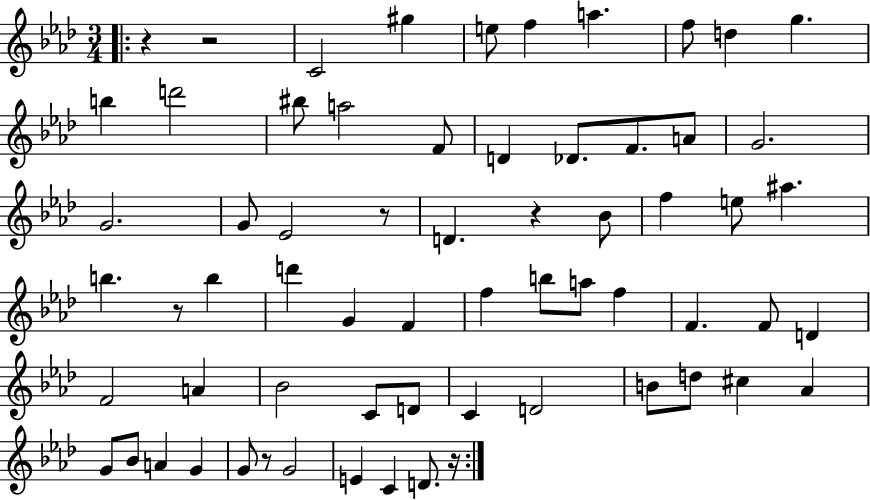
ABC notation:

X:1
T:
M:3/4
L:1/8
K:Ab
|: z2 z4 | C4 ^g2 | =e f2 =a3 | f =d2 g3 |
=b2 =d'4 | ^b =a4 F | =D2 _D3/2 F3/2 =A | G6 |
G6 | G E4 z | =D3 z2 B | f2 =e ^a3 |
=b3 z =b2 | =d'2 G2 F2 | f2 =b =a f2 | F3 F =D2 |
F4 =A2 | B4 C =D | C2 =D4 | =B =d ^c2 A2 |
G B =A2 G2 | G z G4 | =E2 C2 =D3/2 z/2 :|